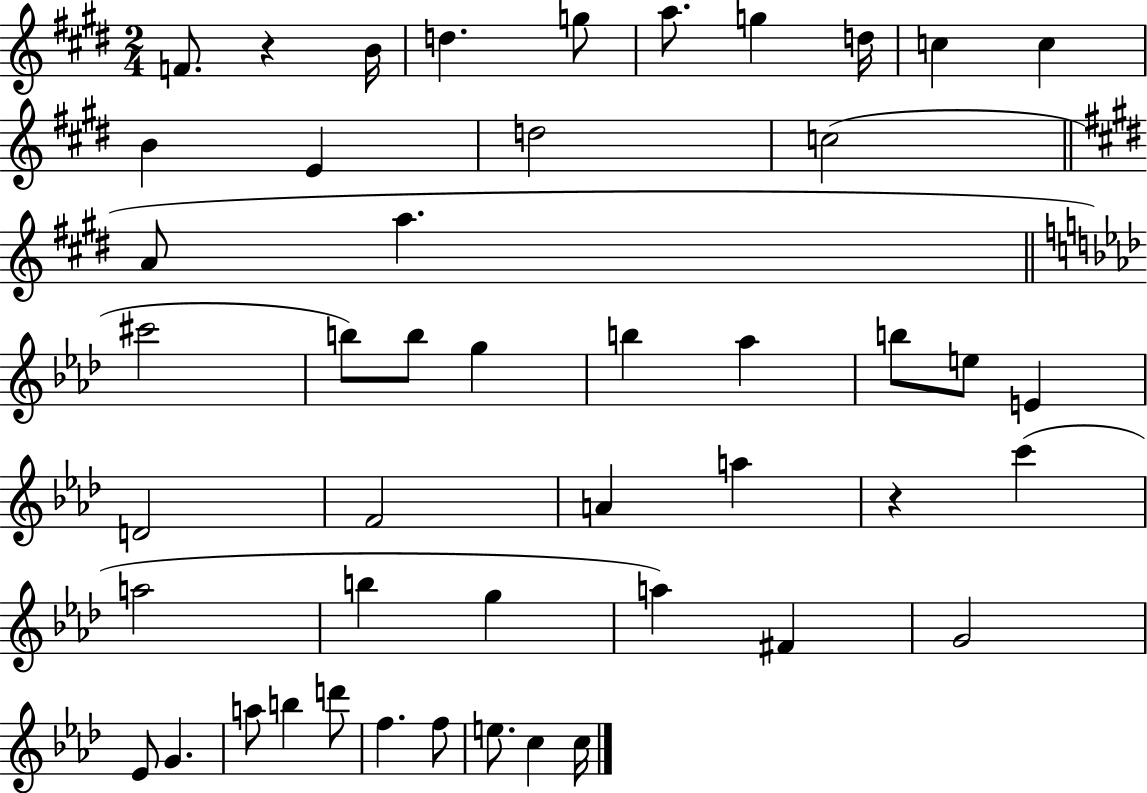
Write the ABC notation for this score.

X:1
T:
M:2/4
L:1/8
K:E
=F3/2 z2 B/2 | =d3 =g | a3/2 =g2 =d/2 | =c2 =c2 |
B2 E2 | =d4 | (=c4 ||
K:E
A a3 ||
K:Ab
^c'4 | =b) =b g2 | =b2 a2 | =b =e =E2 |
=D4 | F4 | =A2 =a2 | z2 (c'2 |
=a4 | =b2 g2 | =a2) ^F2 | G4 |
E G3 | =a =b2 =d' | f3 f | =e3/2 c2 c/2 |]